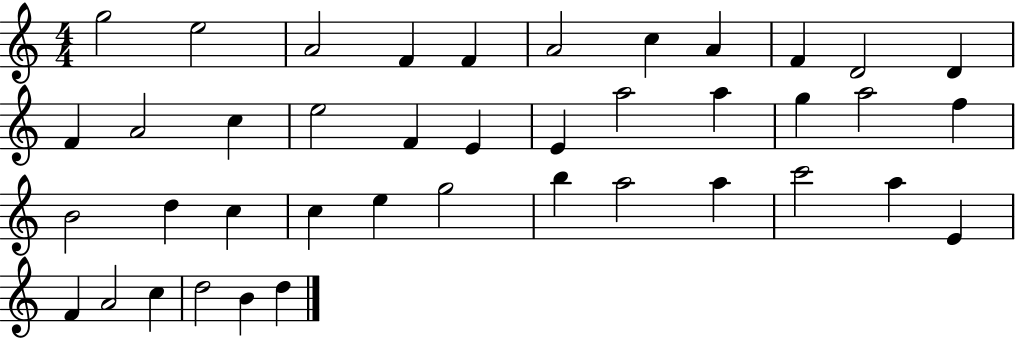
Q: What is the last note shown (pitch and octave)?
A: D5